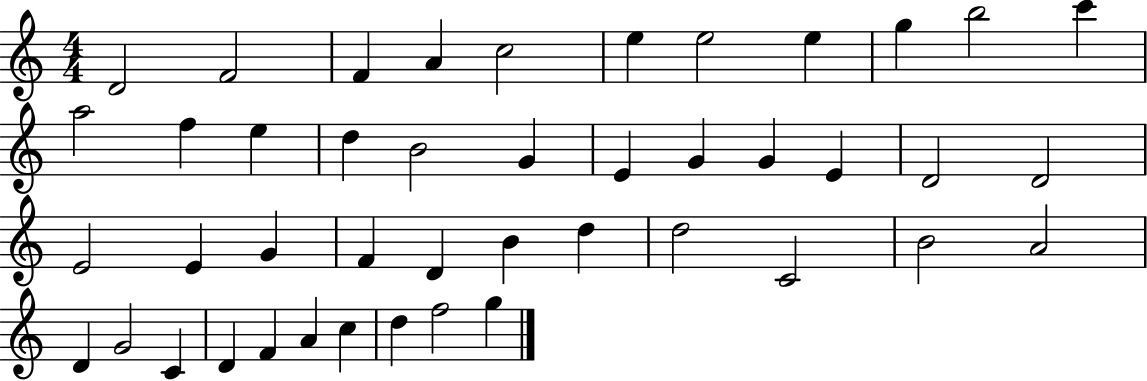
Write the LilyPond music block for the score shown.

{
  \clef treble
  \numericTimeSignature
  \time 4/4
  \key c \major
  d'2 f'2 | f'4 a'4 c''2 | e''4 e''2 e''4 | g''4 b''2 c'''4 | \break a''2 f''4 e''4 | d''4 b'2 g'4 | e'4 g'4 g'4 e'4 | d'2 d'2 | \break e'2 e'4 g'4 | f'4 d'4 b'4 d''4 | d''2 c'2 | b'2 a'2 | \break d'4 g'2 c'4 | d'4 f'4 a'4 c''4 | d''4 f''2 g''4 | \bar "|."
}